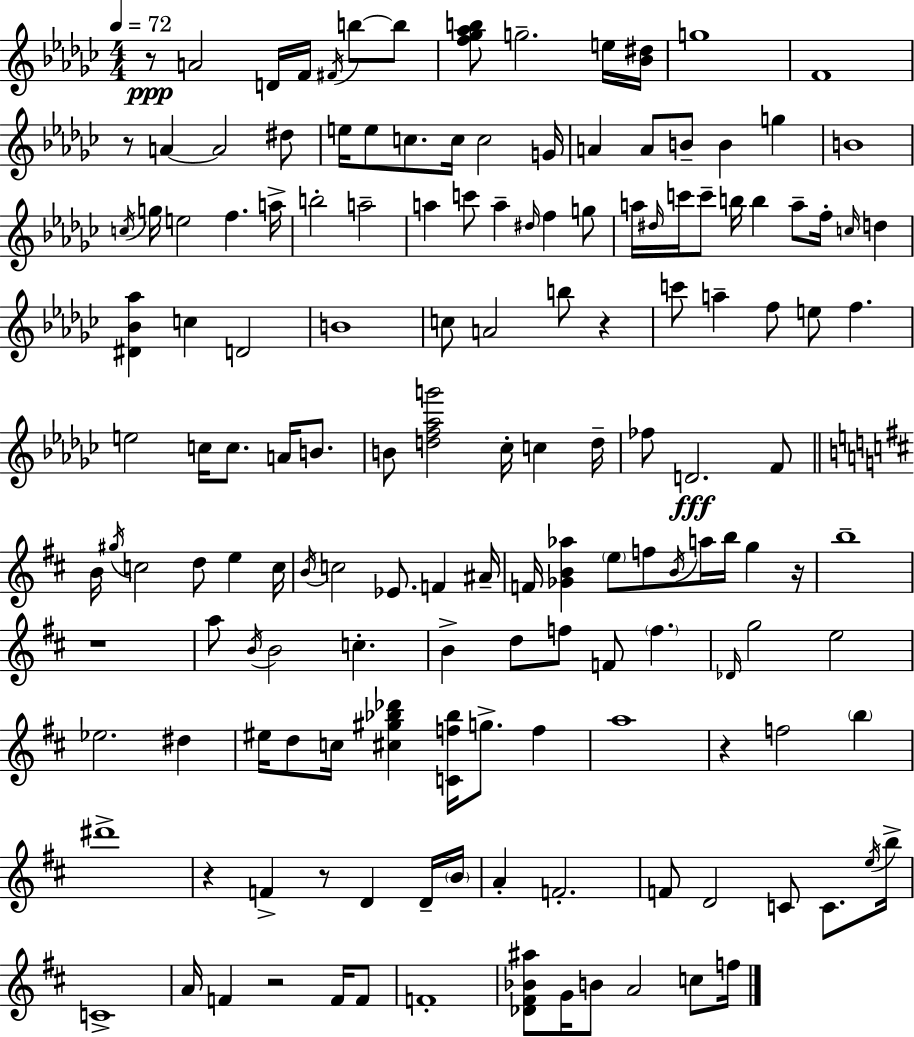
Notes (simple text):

R/e A4/h D4/s F4/s {F#4/s} B5/e B5/e [F5,Gb5,Ab5,B5]/e G5/h. E5/s [Bb4,D#5]/s G5/w F4/w R/e A4/q A4/h D#5/e E5/s E5/e C5/e. C5/s C5/h G4/s A4/q A4/e B4/e B4/q G5/q B4/w {C5/s} G5/s E5/h F5/q. A5/s B5/h A5/h A5/q C6/e A5/q {D#5/s} F5/q G5/e A5/s {D#5/s} C6/s C6/e B5/s B5/q A5/e F5/s {C5/s} D5/q [D#4,Bb4,Ab5]/q C5/q D4/h B4/w C5/e A4/h B5/e R/q C6/e A5/q F5/e E5/e F5/q. E5/h C5/s C5/e. A4/s B4/e. B4/e [D5,F5,Ab5,G6]/h Cb5/s C5/q D5/s Fb5/e D4/h. F4/e B4/s {G#5/s} C5/h D5/e E5/q C5/s {B4/s} C5/h Eb4/e. F4/q A#4/s F4/s [Gb4,B4,Ab5]/q E5/e F5/e {B4/s} A5/s B5/s G5/q R/s B5/w R/w A5/e {B4/s} B4/h C5/q. B4/q D5/e F5/e F4/e F5/q. {Db4/s} G5/h E5/h Eb5/h. D#5/q E#5/s D5/e C5/s [C#5,G#5,Bb5,Db6]/q [C4,F5,Bb5]/s G5/e. F5/q A5/w R/q F5/h B5/q D#6/w R/q F4/q R/e D4/q D4/s B4/s A4/q F4/h. F4/e D4/h C4/e C4/e. {E5/s} B5/s C4/w A4/s F4/q R/h F4/s F4/e F4/w [Db4,F#4,Bb4,A#5]/e G4/s B4/e A4/h C5/e F5/s